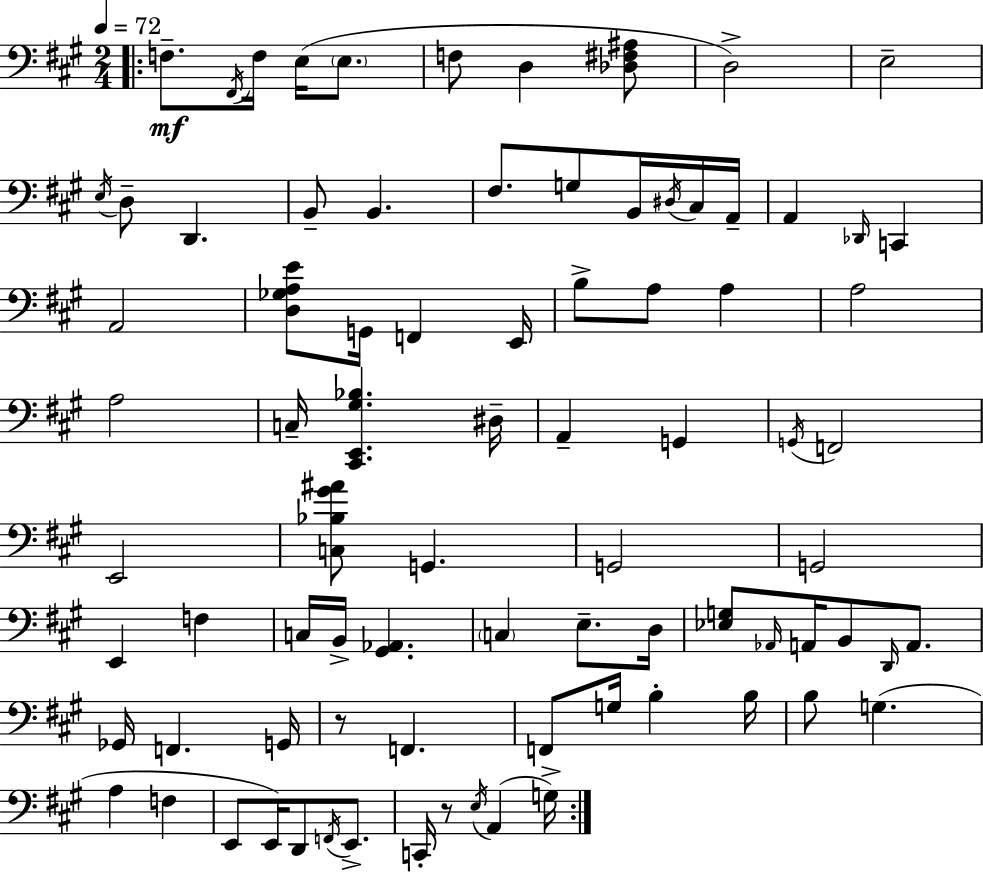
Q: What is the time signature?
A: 2/4